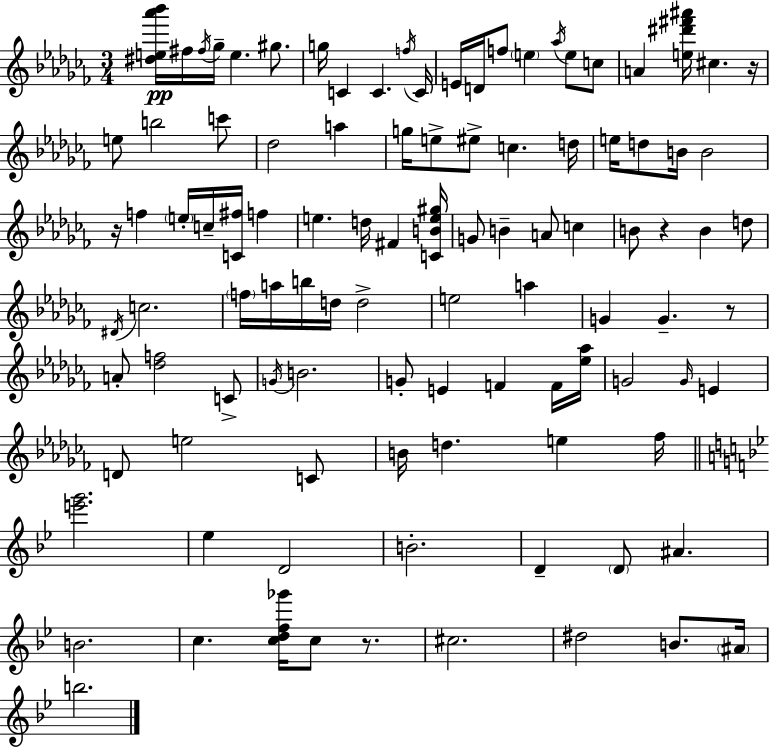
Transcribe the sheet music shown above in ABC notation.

X:1
T:
M:3/4
L:1/8
K:Abm
!pp![^d=ea'b']/2 ^f/2 {/^f/2} !tenuto!g/2 =e3 ^g3/2 | =g/2 =C2 =C3 {/=f/2} =C/2 | =E/2 =D/2 =f =e2 {/a/2} =e =c | =A2 [=e^d'^f'^a']/2 ^c3 z/2 |
=e =b4 =c' | d4 =a2 | =g/2 !accent!=e !accent!^e =c3 =d/2 | =e/2 =d =B/2 =B4 |
z/2 =f2 .=e/2 !tenuto!=c/2 [=C^f]/2 =f2 | =e3 =d/2 ^F2 [=C=B=e^g]/2 | =G !tenuto!=B2 =A =c2 | =B z2 =B2 =d |
{/^D/2} =c6 | =f/2 =a/2 =b/2 =d/2 !accent!=d4 | =e4 =a2 | =G2 !tenuto!=G3 z |
.=A [d=f]4 !accent!=C | {/=G/2} =B6 | .=G =E2 =F2 =F/2 [_ea]/2 | =G4 {=G/2} =E2 |
=D =e4 =C | =B/2 =d3 =e2 f/2 ||
K:Bb
[=e'g']6 | e2 D4 | .=B6 | !tenuto!D2 D ^A3 |
=B6 | c3 [cdf_g']/2 c z3/2 | ^c6 | ^d4 =B3/2 ^A/2 |
=b6 |]